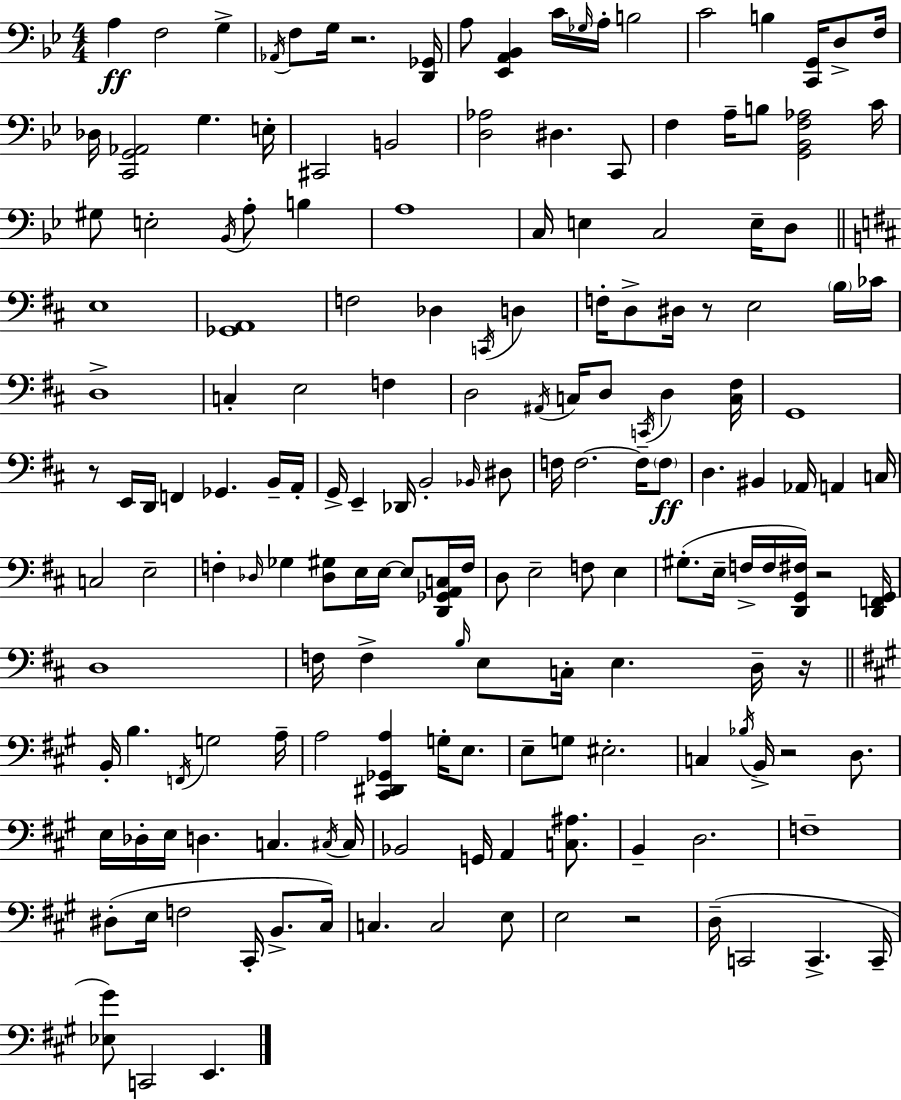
X:1
T:
M:4/4
L:1/8
K:Gm clef=bass
!ff!A,2 F,4 !accent!G,2 | {/_A,,/2} F, G,/2 z6 [D,,_G,,]/2 | A, [E,,A,,B,,]2 C/2 {_G,/2} .A,/2 =B,4 | C4 =B,2 [C,,G,,]/2 !accent!D, F,/2 |
_D,/2 [C,,G,,_A,,]4 G,3 .=E,/2 | ^C,,4 =B,,4 | [D,_A,]4 ^D,3 C,, | F,2 !tenuto!A,/2 =B, [G,,_B,,F,_A,]4 C/2 |
^G, .=E,4 {/B,,/2} .A, =B,2 | A,8 | C,/2 =E,2 C,4 !tenuto!=E,/2 D, ||
K:D clef=bass
E,8 | [_G,,A,,]8 | =F,4 _D,2 {/=C,,/2} =D,2 | .=F,/2 !accent!D, ^D,/2 z E,4 B,/2 _C/2 |
!accent!D,8 | .=C,2 E,4 =F,2 | D,4 {/^A,,/2} =C,/2 D, {/=C,,/2} D,2 [=C,F,]/2 | G,,8 |
z E,,/2 D,,/2 =F,,2 _G,,3 !tenuto!B,,/2 .A,,/2 | !accent!G,,/2 !tenuto!E,,2 _D,,/2 .B,,4 {_B,,/2} ^D, | =F,/2 =F,6- !tenuto!=F,/2 !ff!=F, | D,3 ^B,,2 _A,,/2 =A,,2 =C,/2 |
=C,4 !tenuto!E,4 | .=F,2 {_D,/2} _G,2 [_D,^G,] E,/2 E,/2- E, [=D,,_G,,A,,=C,]/2 =F,/2 | D, !tenuto!E,4 =F, E,2 | (.^G,3/2 !tenuto!E,/2 !accent!=F,/2 =F,/2 [D,,=G,,^F,]/2) z4 [D,,=F,,=G,,]/2 |
D,8 | =F,/2 !accent!=F,2 {B,/2} E, .=C,/2 E,3 !tenuto!D,/2 z/2 ||
K:A clef=bass
.B,,/2 B,3 {/=F,,/2} =G,4 !tenuto!A,/2 | A,4 [C,,^D,,_G,,A,]2 .=G,/2 E,3/2 | !tenuto!E, =G, .^E,6 | =C,2 {/_B,/2} !accent!=B,,/2 z4 D,3/2 |
E,/2 ._D,/2 E,/2 =D,3 =C,3 {/^C,/2} ^C,/2 | _B,,4 =G,,/2 A,,2 [=C,^A,]3/2 | !tenuto!B,,2 D,6 | !tenuto!=F,8 |
(.^D, E,/2 =F,4 .C,,/2 !accent!B,,3/2 C,/2) | =C,3 =C,4 E, | E,4 z4 | (!tenuto!D,/2 =C,,4 !accent!=C,,3 !tenuto!=C,,/2 |
[_E,G]) =C,,4 =E,,3 |]